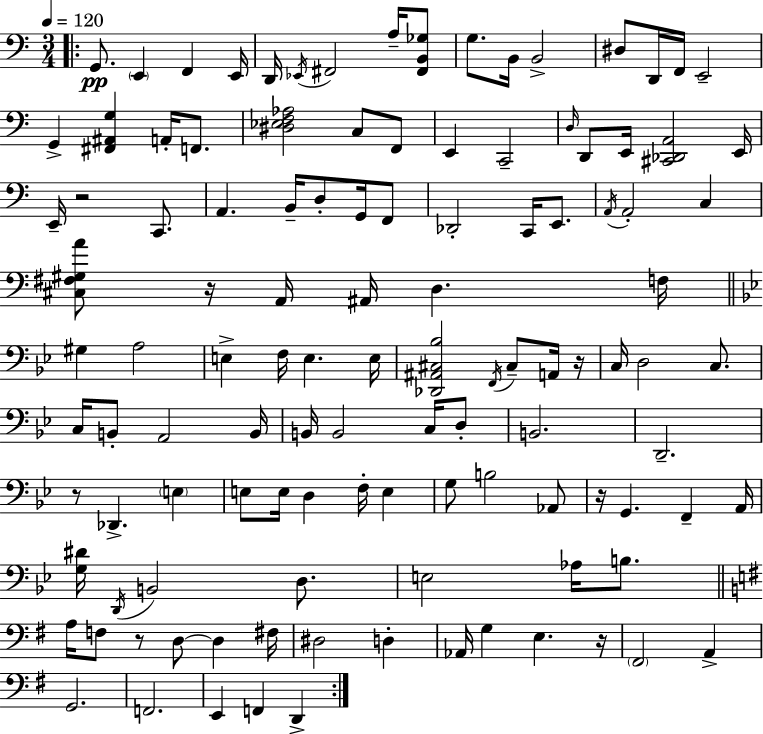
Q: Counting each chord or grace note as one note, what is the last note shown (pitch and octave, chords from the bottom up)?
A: D2